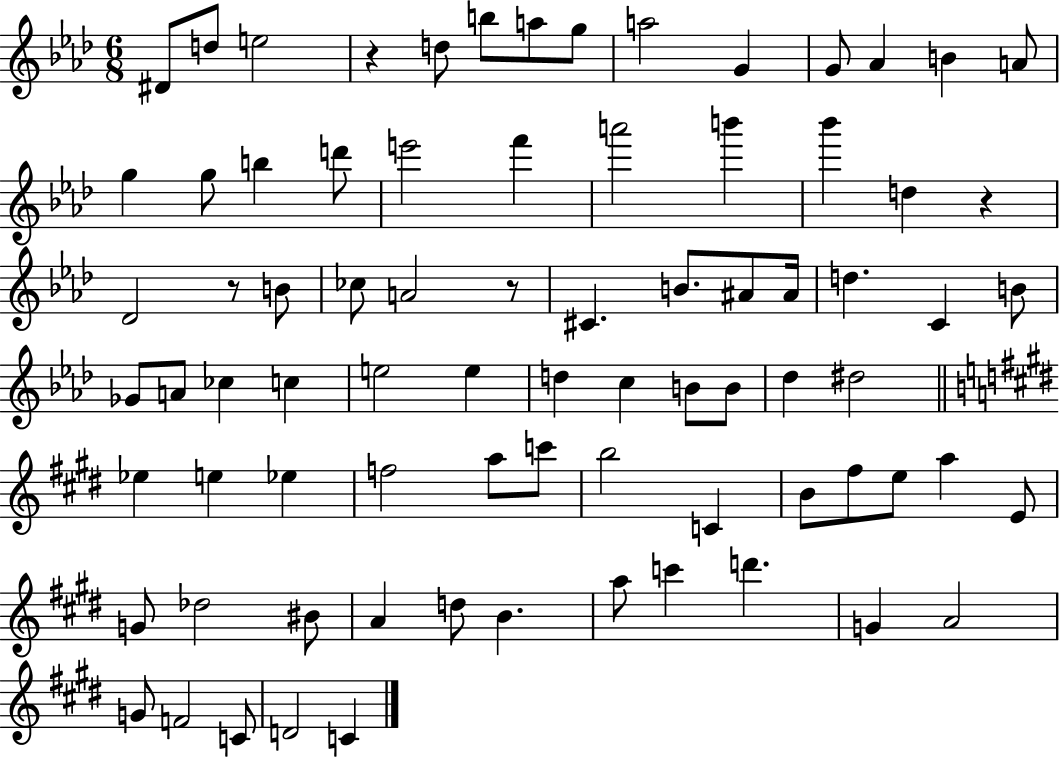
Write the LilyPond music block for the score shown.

{
  \clef treble
  \numericTimeSignature
  \time 6/8
  \key aes \major
  dis'8 d''8 e''2 | r4 d''8 b''8 a''8 g''8 | a''2 g'4 | g'8 aes'4 b'4 a'8 | \break g''4 g''8 b''4 d'''8 | e'''2 f'''4 | a'''2 b'''4 | bes'''4 d''4 r4 | \break des'2 r8 b'8 | ces''8 a'2 r8 | cis'4. b'8. ais'8 ais'16 | d''4. c'4 b'8 | \break ges'8 a'8 ces''4 c''4 | e''2 e''4 | d''4 c''4 b'8 b'8 | des''4 dis''2 | \break \bar "||" \break \key e \major ees''4 e''4 ees''4 | f''2 a''8 c'''8 | b''2 c'4 | b'8 fis''8 e''8 a''4 e'8 | \break g'8 des''2 bis'8 | a'4 d''8 b'4. | a''8 c'''4 d'''4. | g'4 a'2 | \break g'8 f'2 c'8 | d'2 c'4 | \bar "|."
}